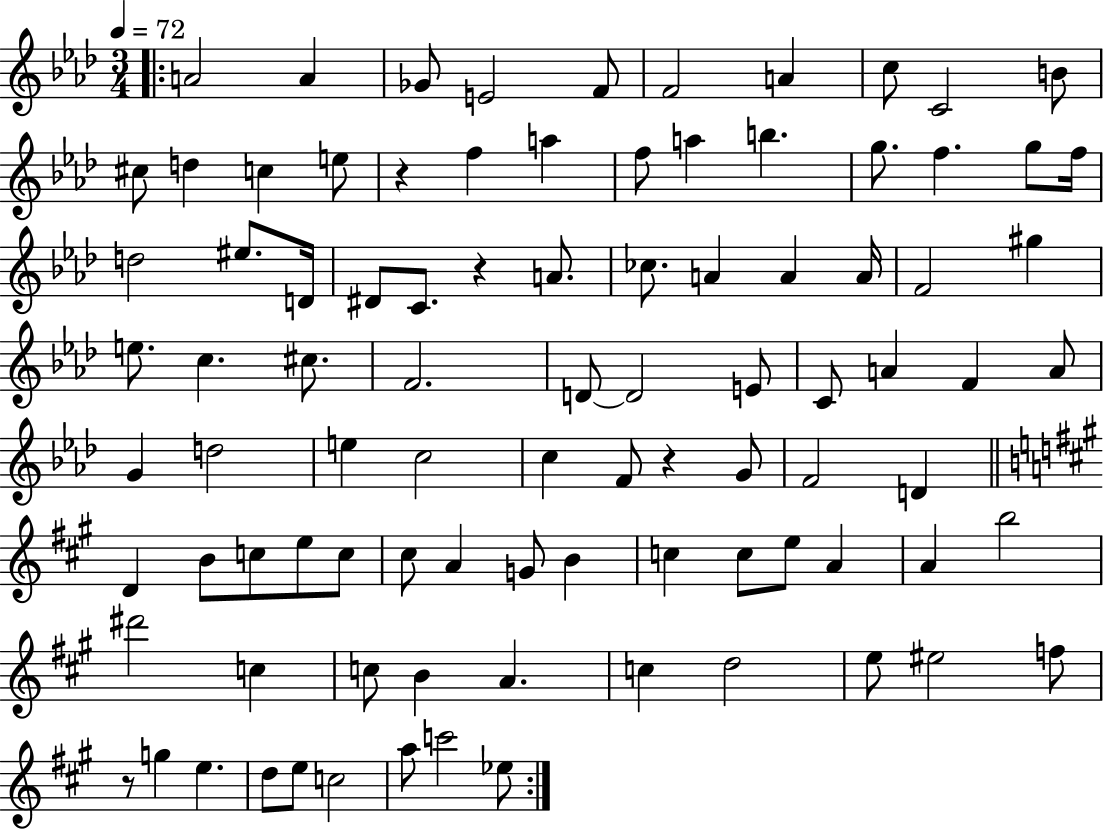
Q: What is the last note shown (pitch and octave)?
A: Eb5